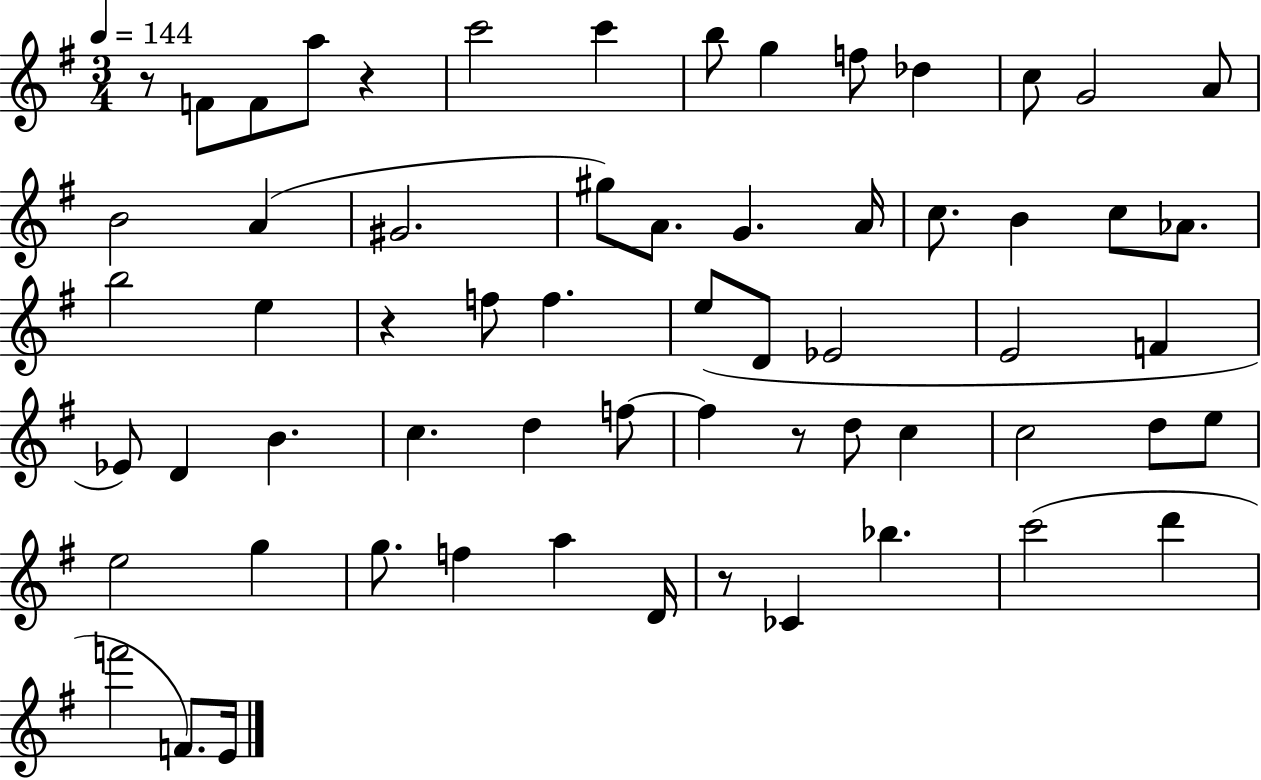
R/e F4/e F4/e A5/e R/q C6/h C6/q B5/e G5/q F5/e Db5/q C5/e G4/h A4/e B4/h A4/q G#4/h. G#5/e A4/e. G4/q. A4/s C5/e. B4/q C5/e Ab4/e. B5/h E5/q R/q F5/e F5/q. E5/e D4/e Eb4/h E4/h F4/q Eb4/e D4/q B4/q. C5/q. D5/q F5/e F5/q R/e D5/e C5/q C5/h D5/e E5/e E5/h G5/q G5/e. F5/q A5/q D4/s R/e Cb4/q Bb5/q. C6/h D6/q F6/h F4/e. E4/s